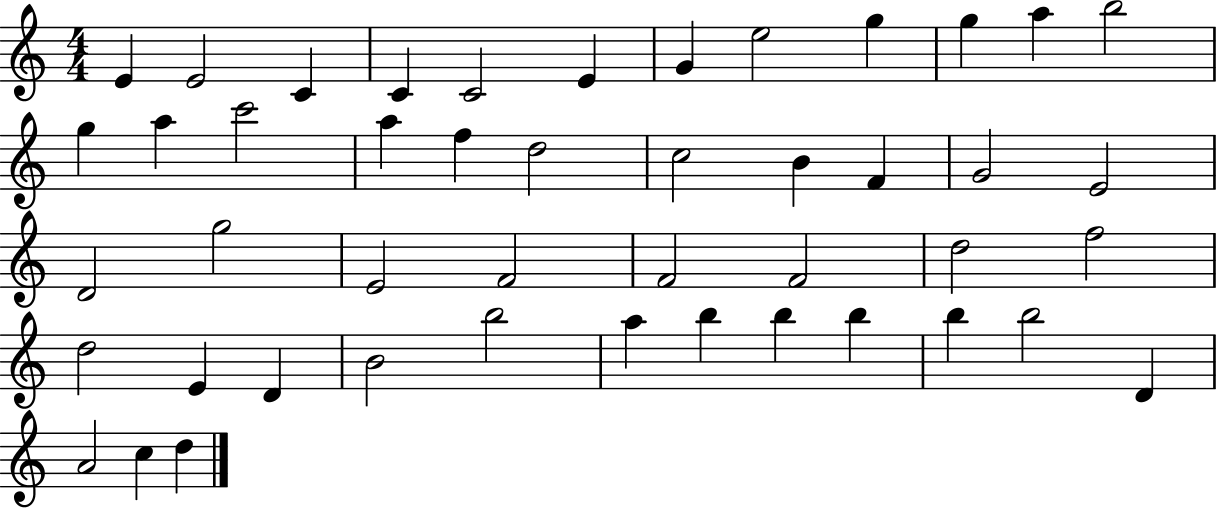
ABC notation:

X:1
T:
M:4/4
L:1/8
K:C
E2 E4 C2 | C2 C4 E2 | G2 e4 g2 | g2 a2 b4 |
g2 a2 c'4 | a2 f2 d4 | c4 B2 F2 | G4 E4 |
D4 g4 | E4 F4 | F4 F4 | d4 f4 |
d4 E2 D2 | B4 b4 | a2 b2 b2 b2 | b2 b4 D2 |
A4 c2 d2 |]